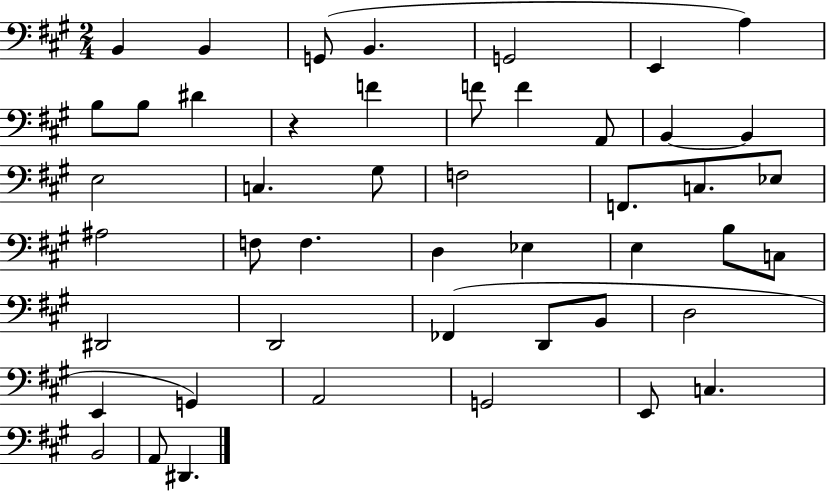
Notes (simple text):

B2/q B2/q G2/e B2/q. G2/h E2/q A3/q B3/e B3/e D#4/q R/q F4/q F4/e F4/q A2/e B2/q B2/q E3/h C3/q. G#3/e F3/h F2/e. C3/e. Eb3/e A#3/h F3/e F3/q. D3/q Eb3/q E3/q B3/e C3/e D#2/h D2/h Fb2/q D2/e B2/e D3/h E2/q G2/q A2/h G2/h E2/e C3/q. B2/h A2/e D#2/q.